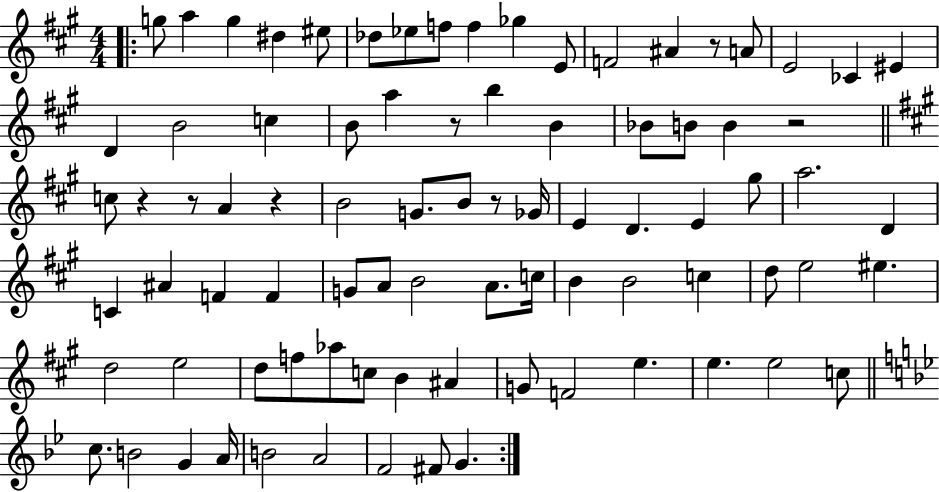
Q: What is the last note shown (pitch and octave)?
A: G4